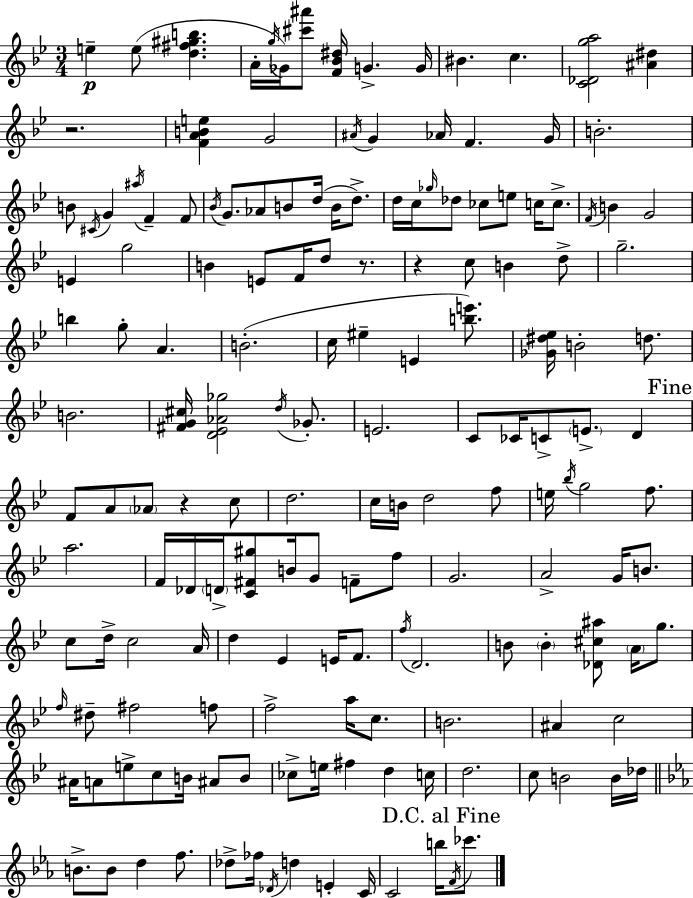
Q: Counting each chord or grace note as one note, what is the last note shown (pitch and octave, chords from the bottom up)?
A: Cb6